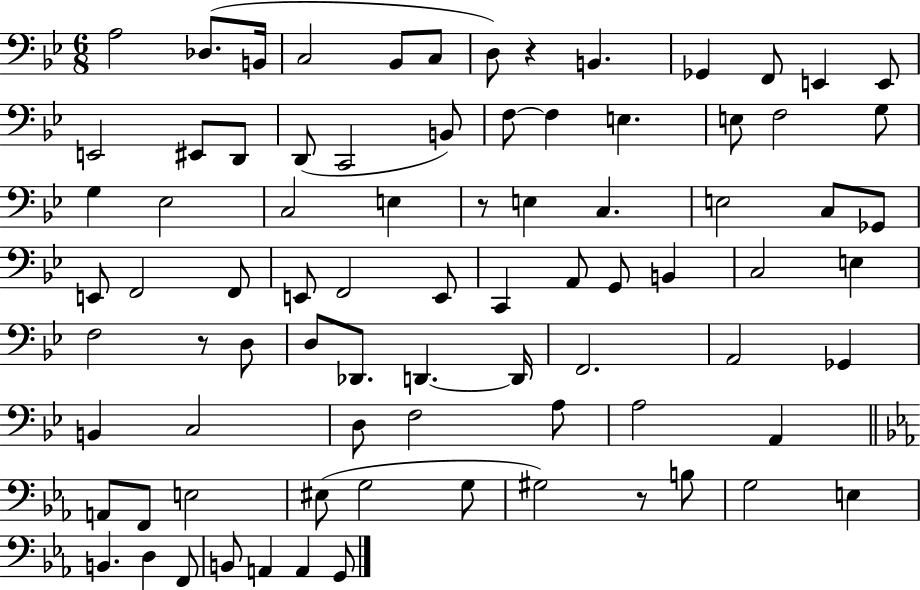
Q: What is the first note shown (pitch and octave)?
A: A3